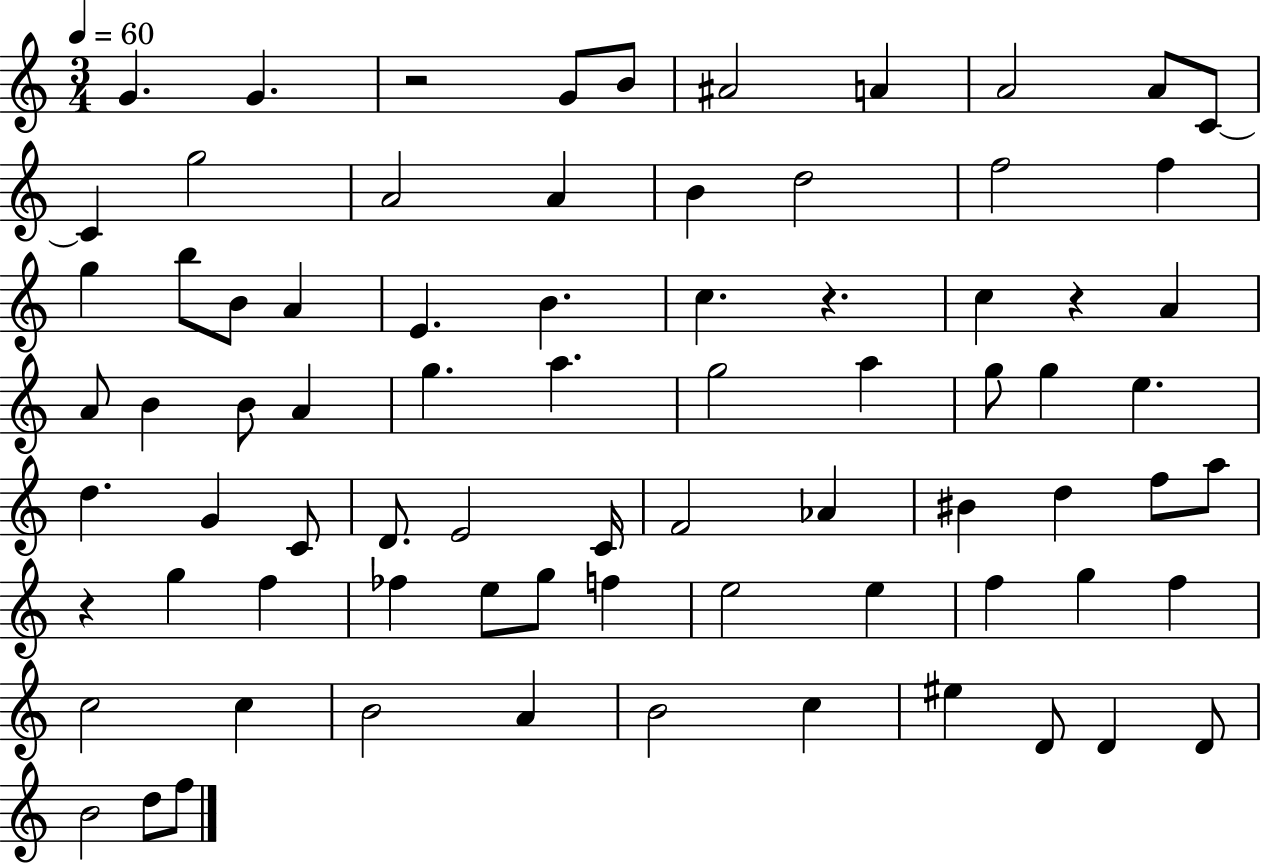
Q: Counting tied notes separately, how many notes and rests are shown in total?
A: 77